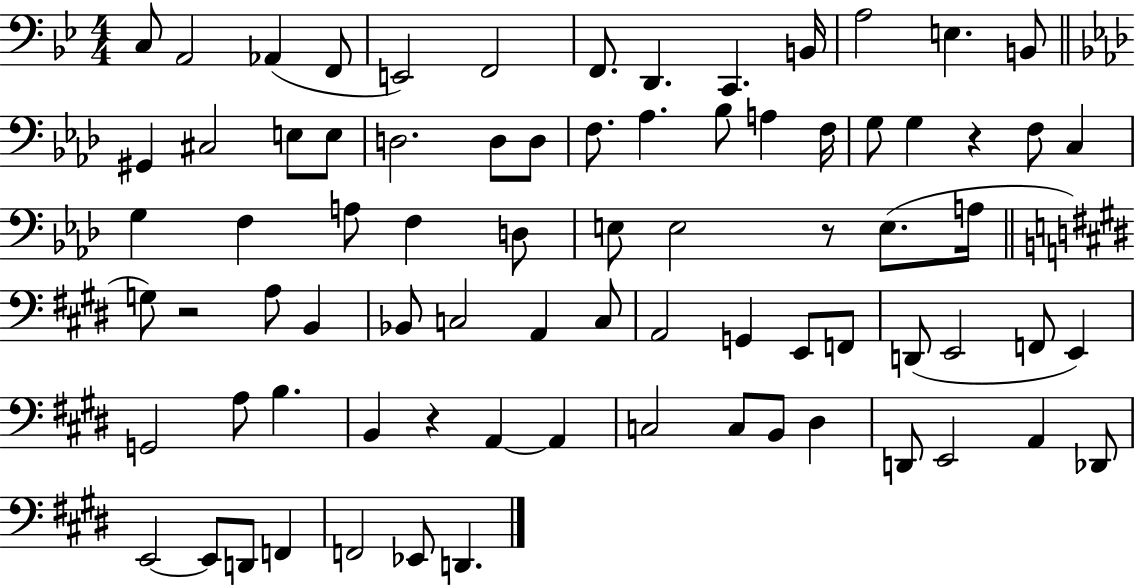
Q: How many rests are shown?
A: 4